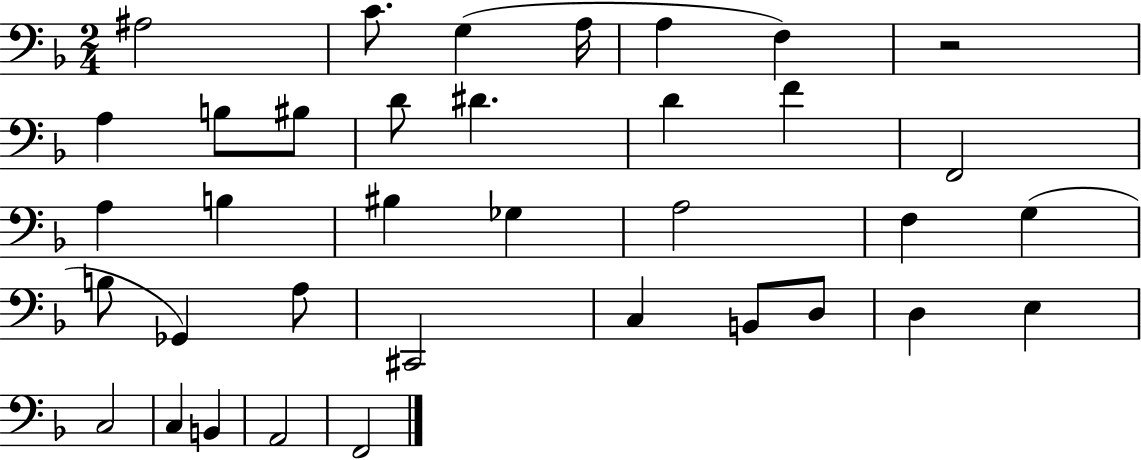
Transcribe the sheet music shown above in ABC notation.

X:1
T:
M:2/4
L:1/8
K:F clef=bass
^A,4 | C3/2 (G,2 A,/2 | A,2 F,2) | z4 |
A,2 =B, ^B, | D ^D3 | D2 F2 | F,,4 |
A,2 =B,2 | ^B,2 _G,2 | A,4 | F,2 (G,2 |
=B, _G,,2) A, | ^C,,4 | C,2 =B,, D, | D,2 E,2 |
C,4 | C,2 =B,,2 | A,,4 | F,,4 |]